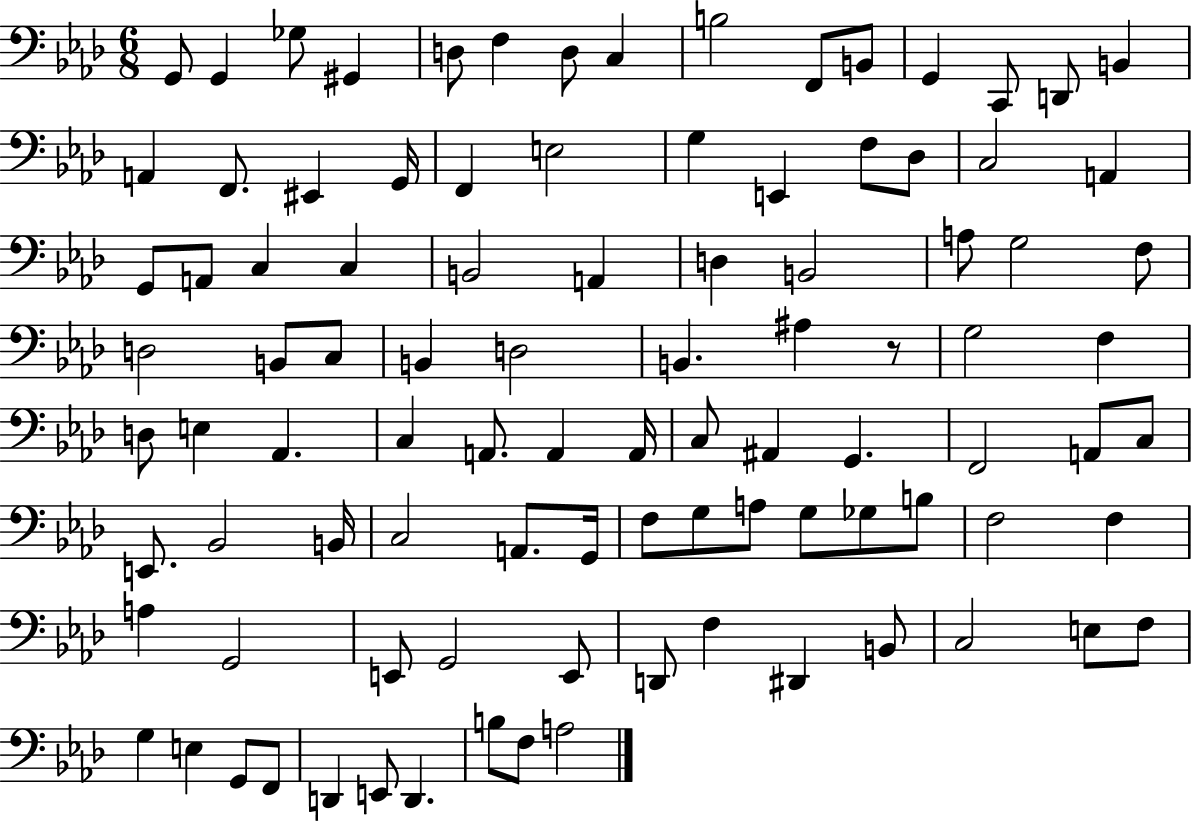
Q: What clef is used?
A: bass